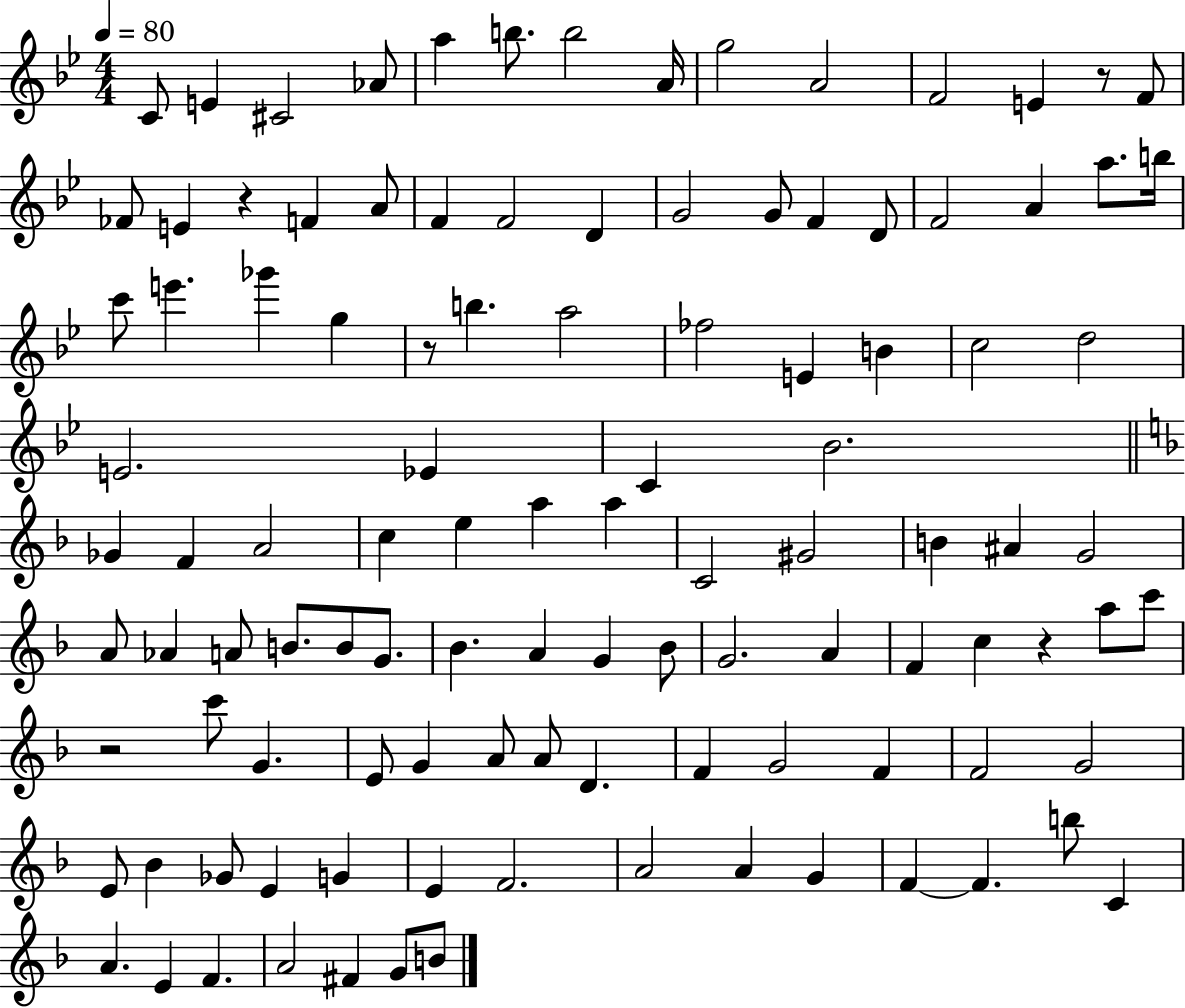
X:1
T:
M:4/4
L:1/8
Q:1/4=80
K:Bb
C =E2 ^C4 _A | a2 =b3/2 =b4 A/2 | g4 A4 | F4 =E2 z F |
_F =E2 z2 =F2 A | F2 F4 D2 | G4 G F2 D | F4 A2 a3/2 =b/2 |
c' =e'3 _g'2 =g2 | z =b3 a4 | _f4 =E2 =B2 | c4 d4 |
=E6 _E2 | C2 B6 ||
K:F
_G2 F2 A4 | c2 e2 a2 a2 | C4 ^G4 | =B2 ^A2 G4 |
A _A2 =A =B3/2 =B G3/2 | B3 A2 G2 B | G6 A2 | F2 c2 z2 a c' |
z4 c' G3 | E G2 A A D3 | F2 G4 F2 | F4 G4 |
E B2 _G E2 =G2 | E2 F6 | A4 A2 G2 | F2- F3 =b C2 |
A3 E2 F3 | A4 ^F2 G =B |]